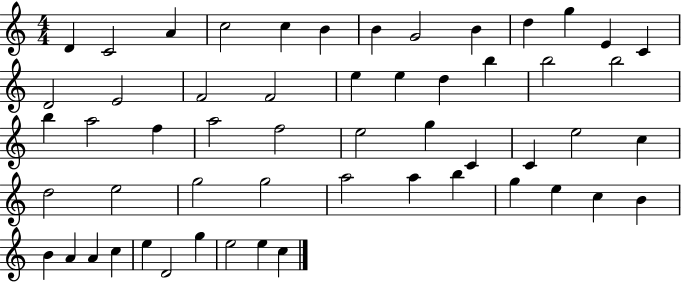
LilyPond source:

{
  \clef treble
  \numericTimeSignature
  \time 4/4
  \key c \major
  d'4 c'2 a'4 | c''2 c''4 b'4 | b'4 g'2 b'4 | d''4 g''4 e'4 c'4 | \break d'2 e'2 | f'2 f'2 | e''4 e''4 d''4 b''4 | b''2 b''2 | \break b''4 a''2 f''4 | a''2 f''2 | e''2 g''4 c'4 | c'4 e''2 c''4 | \break d''2 e''2 | g''2 g''2 | a''2 a''4 b''4 | g''4 e''4 c''4 b'4 | \break b'4 a'4 a'4 c''4 | e''4 d'2 g''4 | e''2 e''4 c''4 | \bar "|."
}